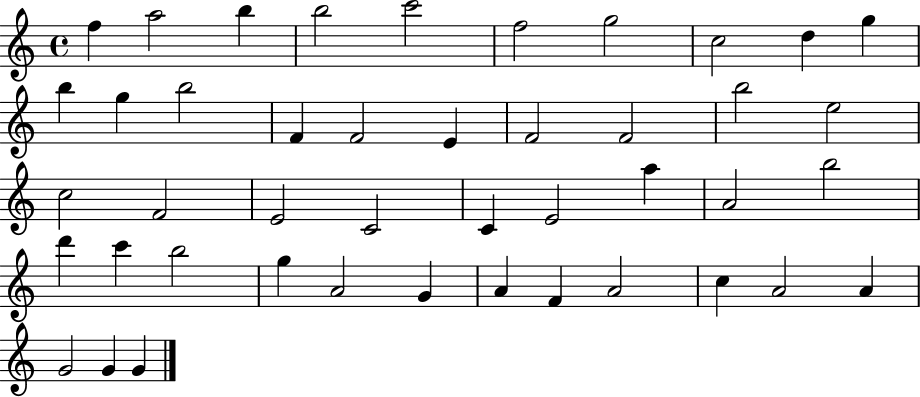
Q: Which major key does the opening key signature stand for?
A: C major